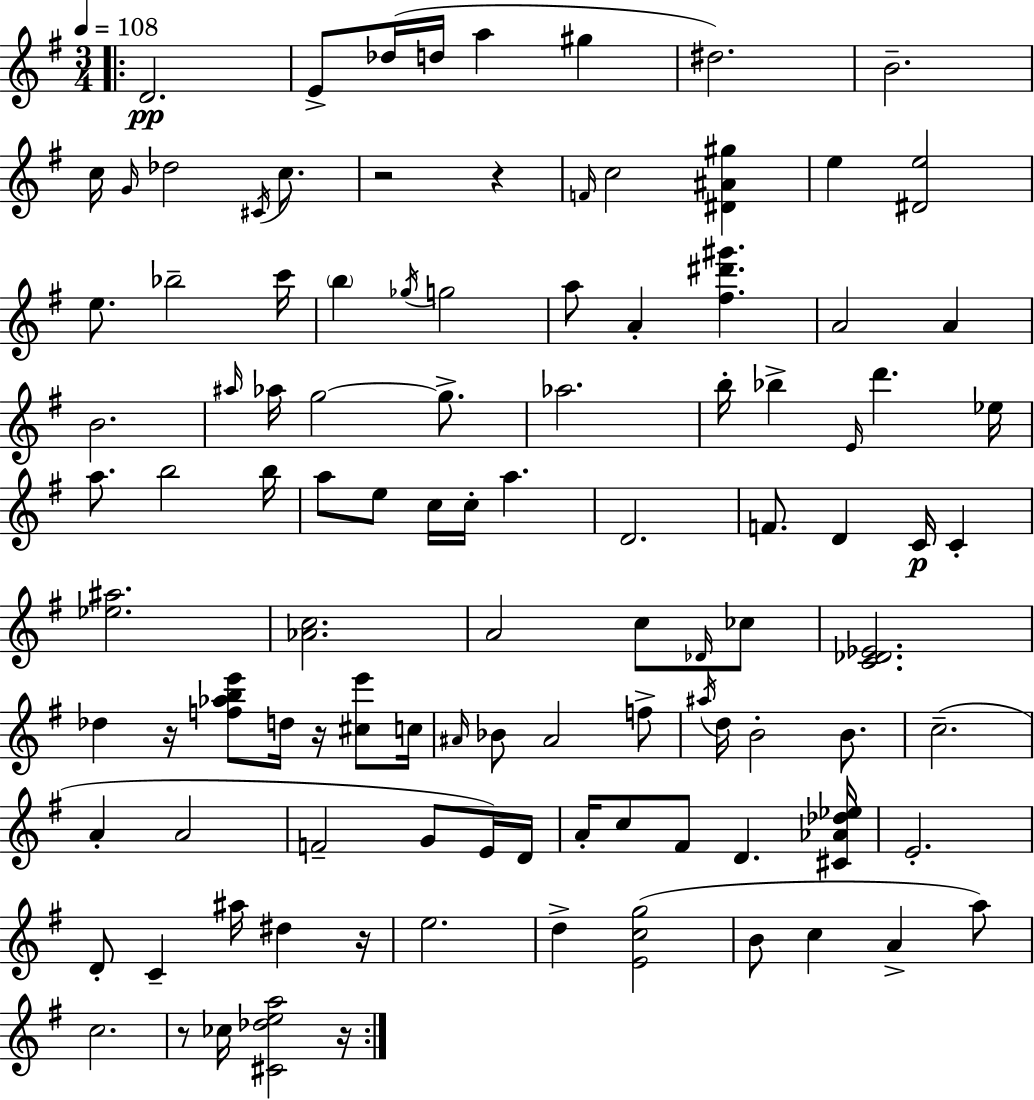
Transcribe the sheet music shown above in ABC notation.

X:1
T:
M:3/4
L:1/8
Q:1/4=108
K:Em
|: !pp!D6 | !accent!E (_d/2 =d/2 a2 ^g2 | ^d6) | !tenuto!B6 |
c/2 {G/2} _d4 {/^C/2} =c3/2 | z4 z2 | {=F/2} c4 [^D^A^g]2 | e2 [^De]4 |
e3/2 !tenuto!_b4 c'/2 | b2 {/_g/2} =g4 | a .A2 [f^d'^g']3 | A4 A2 |
B6 | {^a/2} _a/2 g4- !accent!g3/2 | _a6 | .b/2 !accent!_b2 {E/2} d'3 _e/2 |
a3/2 b4 b/2 | a e c/2 .c/2 a3 | D6 | =F3/2 D2 !p!C/2 .C2 |
[_e^a]6 | [_Ac]6 | A4 c {_D/2} _c | [C_D_E]6 |
_d2 z/2 [=f_abe'] =d/2 z/2 [^ce'] =c/2 | {^A/2} _B ^A4 !accent!=f | {/^a/2} d/2 .B4 B3/2 | (!tenuto!c6 |
.A2 A4 | !tenuto!=F4 G E/2) D/2 | .A/2 c F D3 [^C_A_d_e]/2 | .E6 |
.D !tenuto!C2 ^a/2 ^d2 z/2 | e6 | !accent!d2 ([Ecg]4 | B c2 !accent!A2 a) |
c6 | z _c/2 [^C_dea]4 z/2 :|